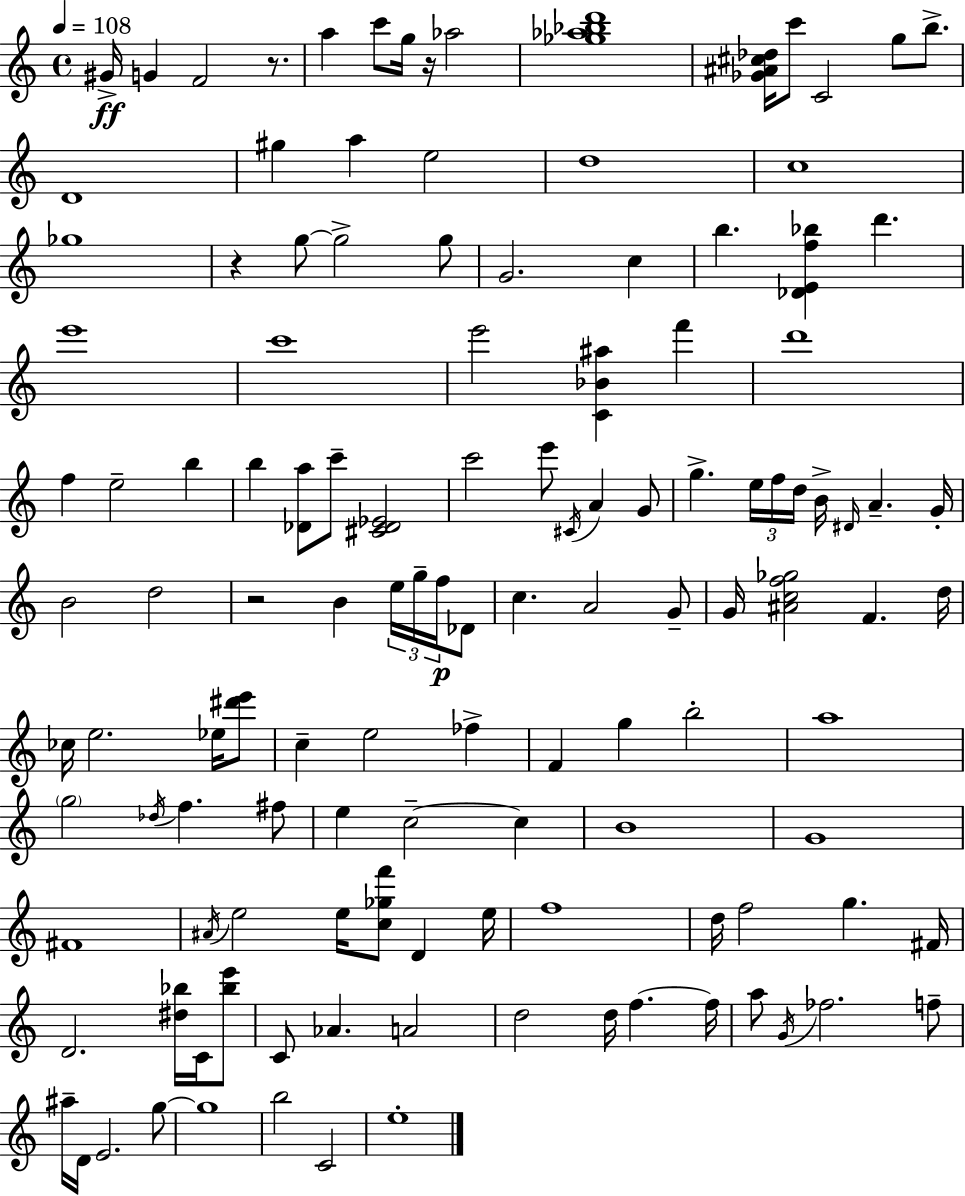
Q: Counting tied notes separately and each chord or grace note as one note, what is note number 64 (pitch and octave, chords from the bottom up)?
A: G4